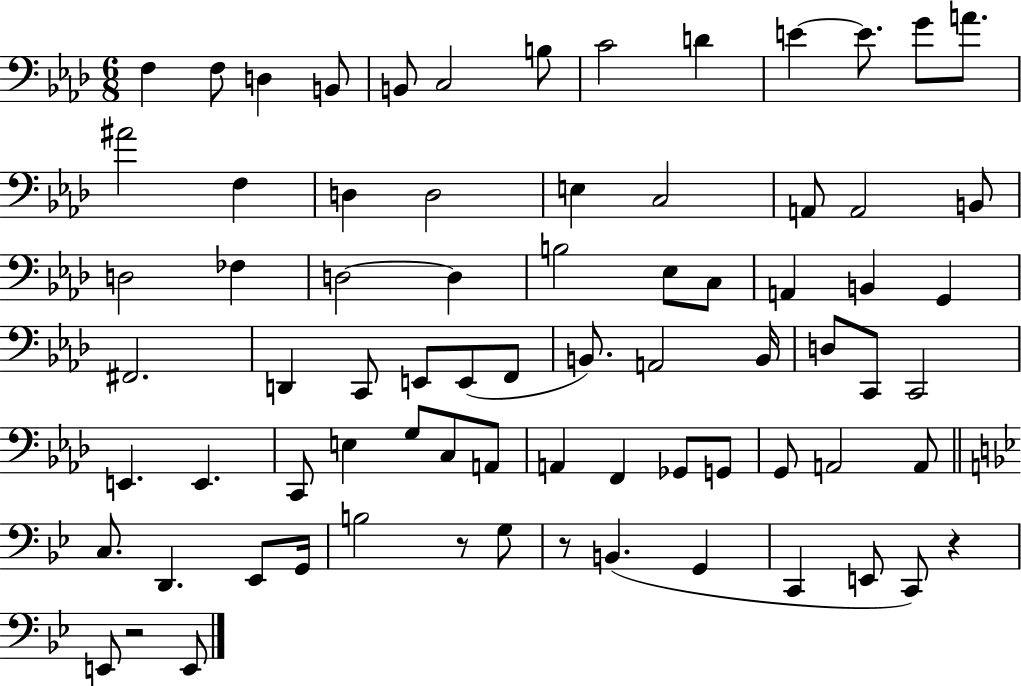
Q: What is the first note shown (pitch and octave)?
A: F3